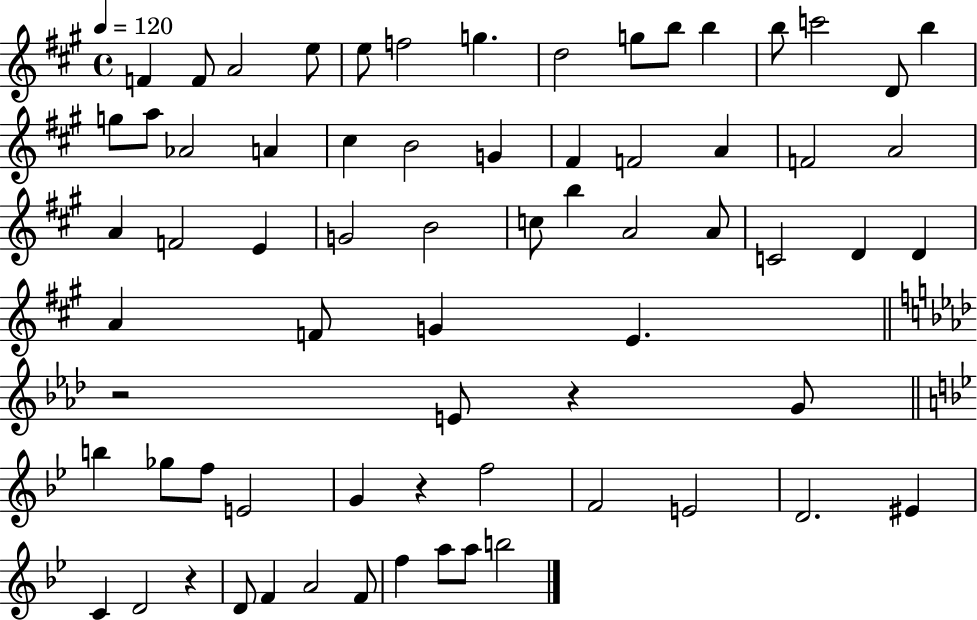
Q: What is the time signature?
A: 4/4